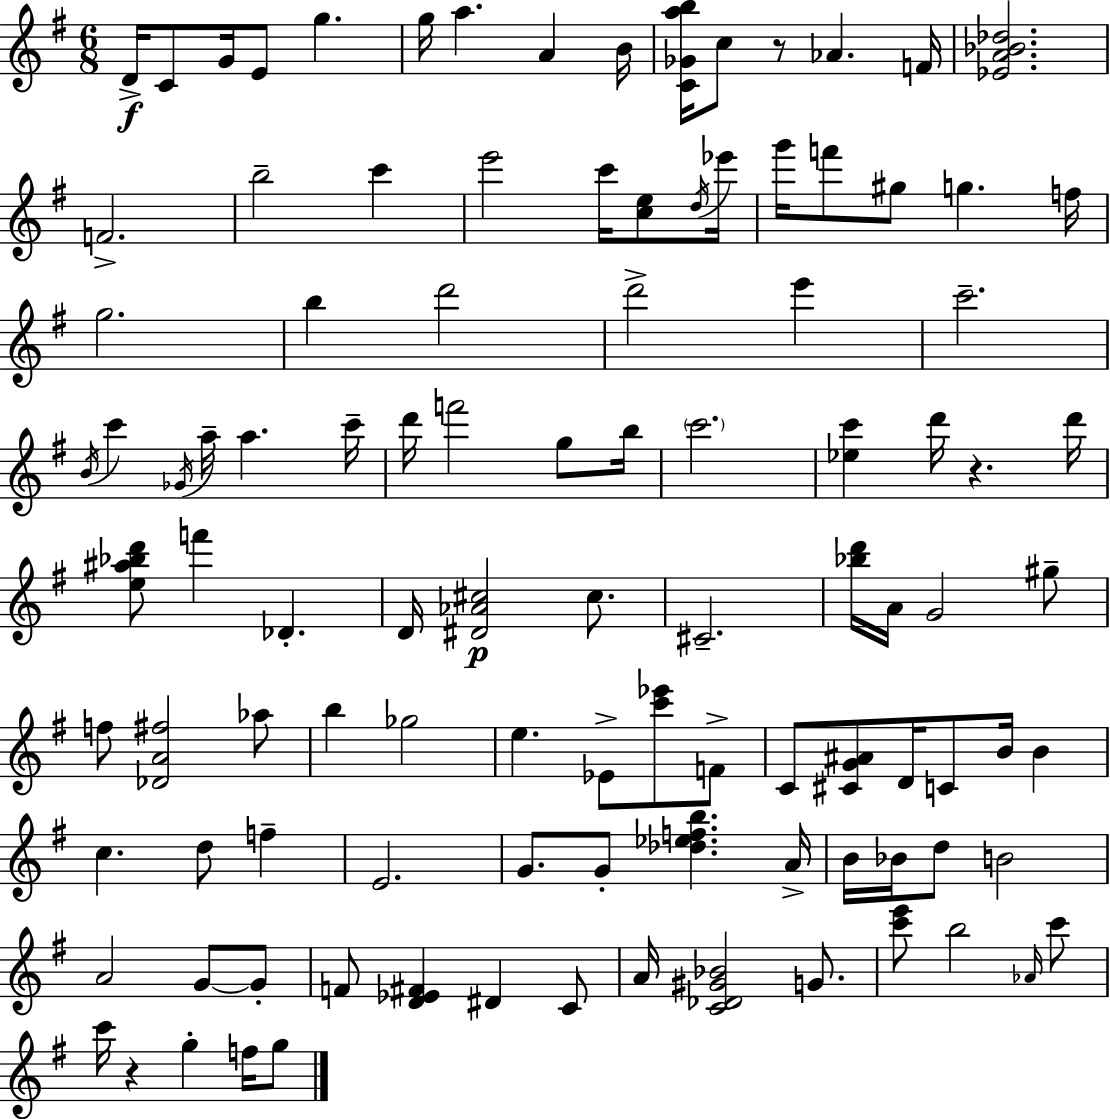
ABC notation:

X:1
T:
M:6/8
L:1/8
K:G
!f!!accent!D/2 C G/2 E g3 | g/2 a3 A2 B/2 | [C_Gab]/2 c z _A3 =F/2 | [_EA_B_d]6 |
!accent!=F6 | !tenuto!b4 c'2 | e'4 c'/2 [ce] {/d/2} _e'/2 | g'/2 =f' ^g =g3 =f/2 |
g6 | b2 d'4 | !accent!d'4 e'2 | !tenuto!c'6 |
{/B/2} c'2 {/_G/2} !tenuto!a/2 a3 !tenuto!c'/2 | d'/2 =f'4 g b/2 | c'6 | [_ec']2 d'/2 z3 d'/2 |
[e^a_bd'] =f'2 ._D3 | D/2 !p![^D_A^c]4 ^c3/2 | !tenuto!^C6 | [_bd']/2 A/2 G4 !tenuto!^g |
=f [_DA^f]4 _a | b2 _g4 | e3 !accent!_E [c'_e'] !accent!=F | C [^CG^A] D/2 =C B/2 B2 |
c3 d !tenuto!=f2 | E6 | G3/2 .G [_d_e=fb]3 !accent!A/2 | B/2 _B/2 d =B4 |
A4 G- .G | =F [D_E^F]2 ^D2 C | A/2 [C_D^G_B]4 =G3/2 | [c'e'] b4 {_A/2} c' |
c'/2 z2 .g2 =f/2 g |]